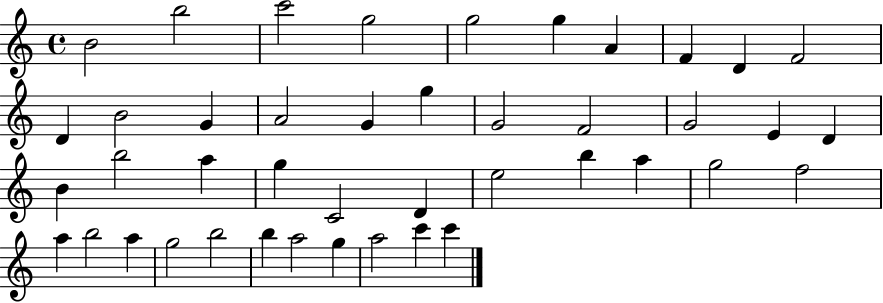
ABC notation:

X:1
T:
M:C
L:1/8
K:C
B4 b4 | c'4 g4 | g4 g2 A2 | F2 D2 F4 |
D2 B4 G2 | A4 G2 g2 | G4 F4 | G4 E2 D2 |
B2 b4 a2 | g2 C4 D2 | e4 b2 a2 | g4 f4 |
a2 b4 a2 | g4 b4 | b2 a4 g2 | a4 c'2 c'2 |]